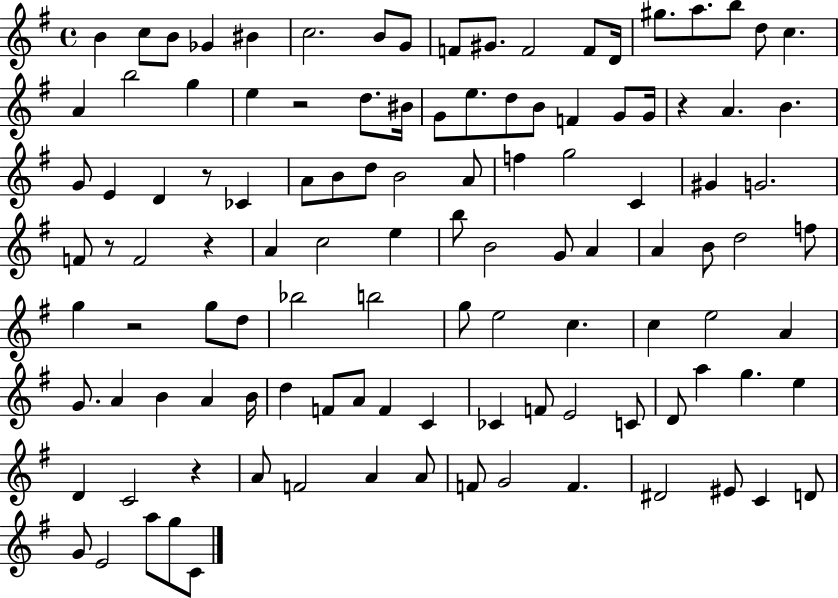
X:1
T:
M:C
L:1/8
K:G
B2 c B _G2 ^B2 | c6 B G | =F ^G3/2 =F4 =F D/2 | ^g3/2 a3/2 b d c3 |
A2 b4 g2 | e2 z4 d3/2 ^B/2 | G e3/2 d B =F2 G G/2 | z2 A3 B3 |
G E2 D2 z _C2 | A B d B4 A | =f2 g4 C2 | ^G2 =G6 |
=F z =F4 z2 | A2 c4 e2 | b B4 G A2 | A2 B d4 =f |
g2 z4 g d | _b4 =b4 | g e4 c3 | c2 e4 A2 |
G3/2 A2 B2 A2 B/2 | d2 =F A =F2 C2 | _C2 =F E4 =C | D a2 g3 e2 |
D2 C4 z2 | A =F4 A2 A | =F G4 =F3 | ^D4 ^E C2 =D |
G E4 a g C |]